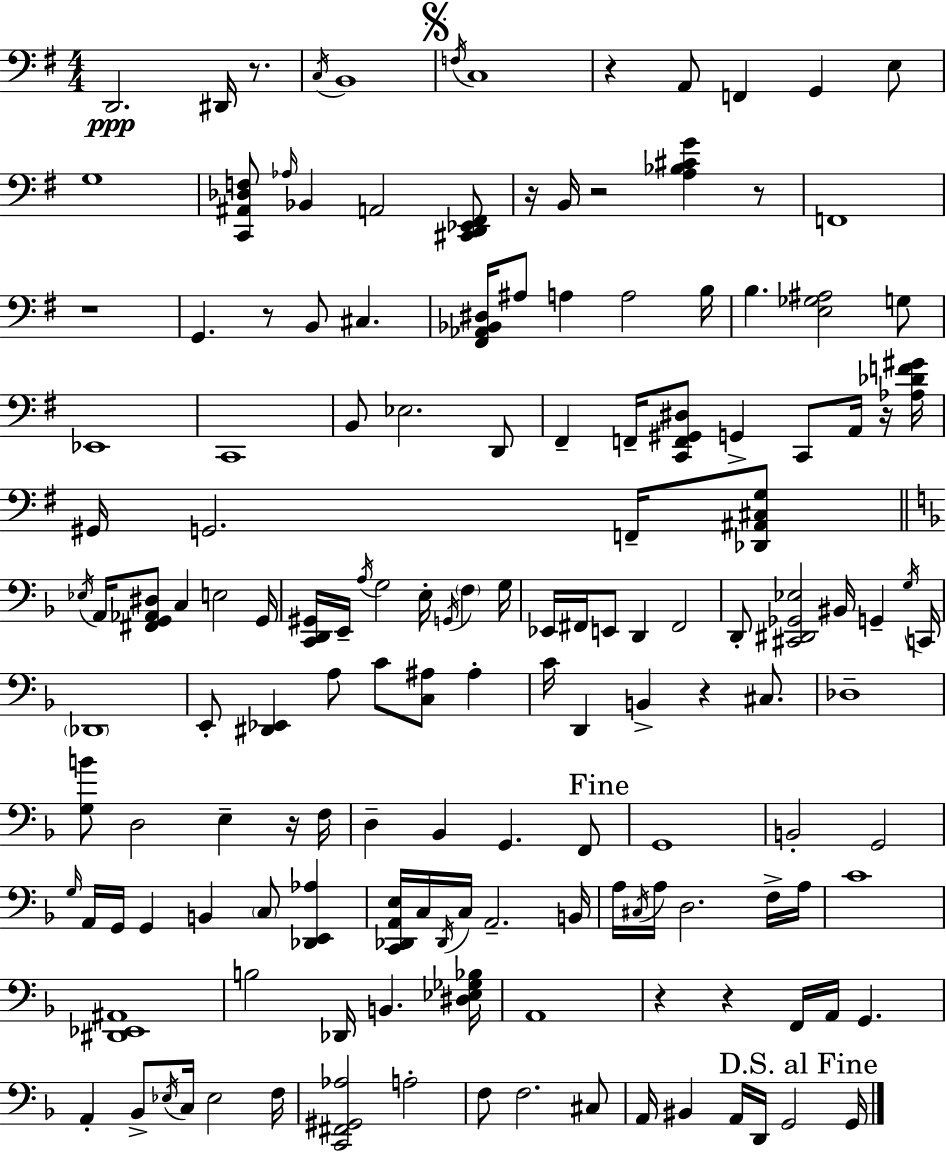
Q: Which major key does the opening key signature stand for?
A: G major